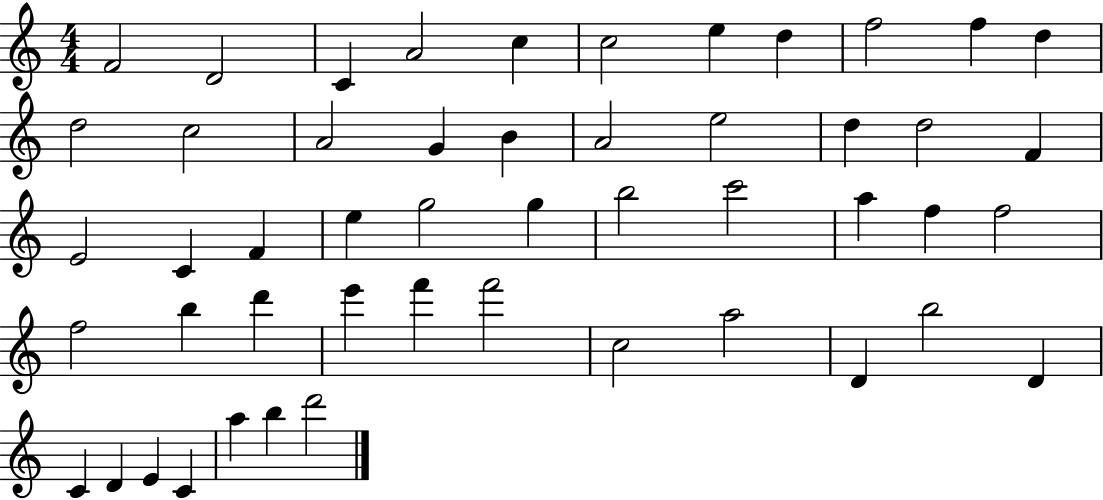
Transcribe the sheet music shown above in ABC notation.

X:1
T:
M:4/4
L:1/8
K:C
F4 D4 | C2 A4 c2 | c4 e2 d2 | f4 f2 d2 |
d4 c4 | A4 G2 B2 | A4 e4 | d2 d4 F2 |
E4 C2 F2 | e2 g4 g2 | b4 c'4 | a2 f2 f4 |
f4 b2 d'2 | e'2 f'2 f'4 | c4 a4 | D2 b4 D2 |
C2 D2 E2 C2 | a2 b2 d'4 |]